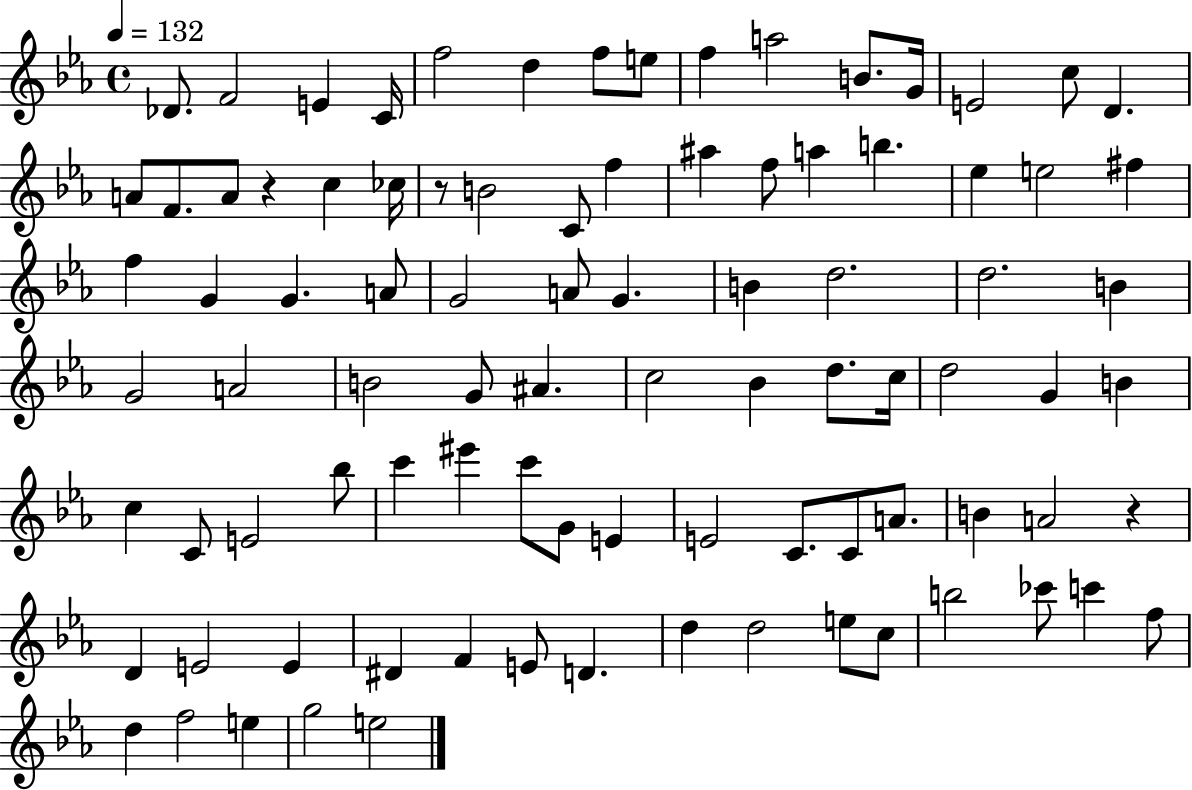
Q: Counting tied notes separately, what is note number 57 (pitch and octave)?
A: Bb5